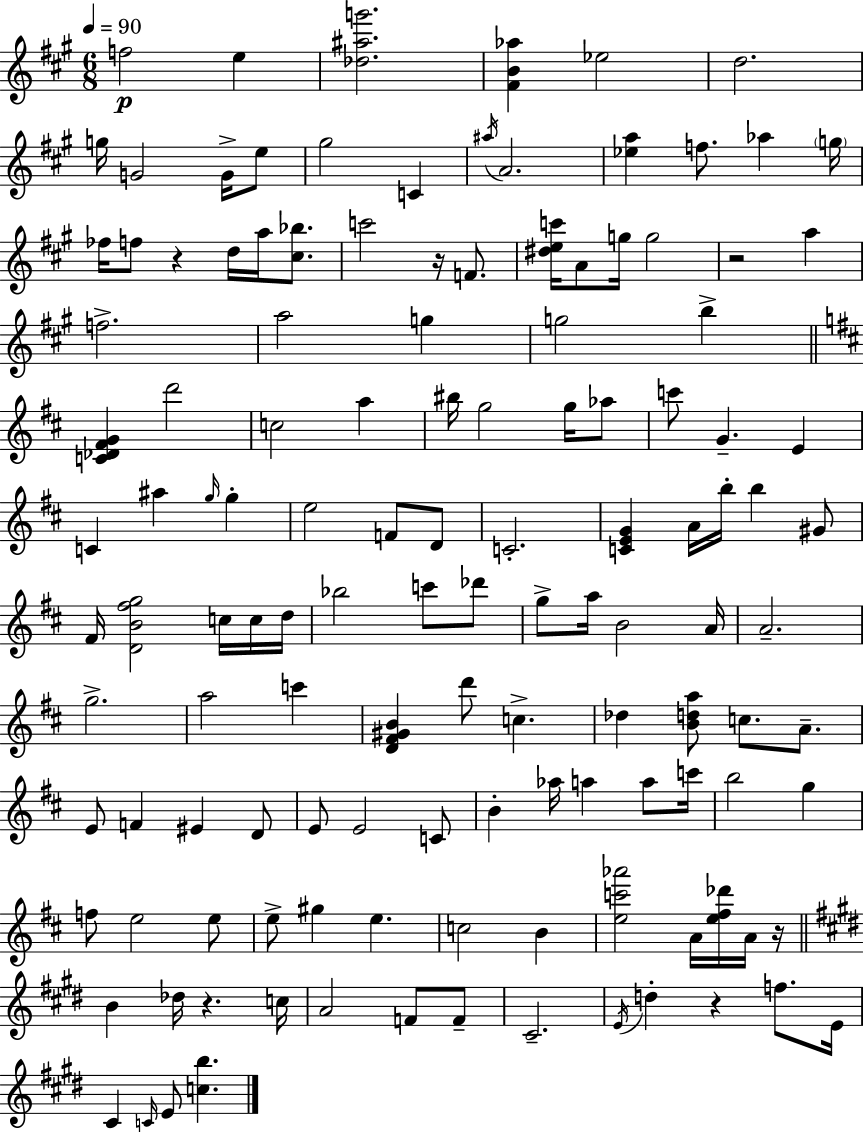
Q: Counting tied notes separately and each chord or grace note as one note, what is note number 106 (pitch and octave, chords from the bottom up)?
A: A4